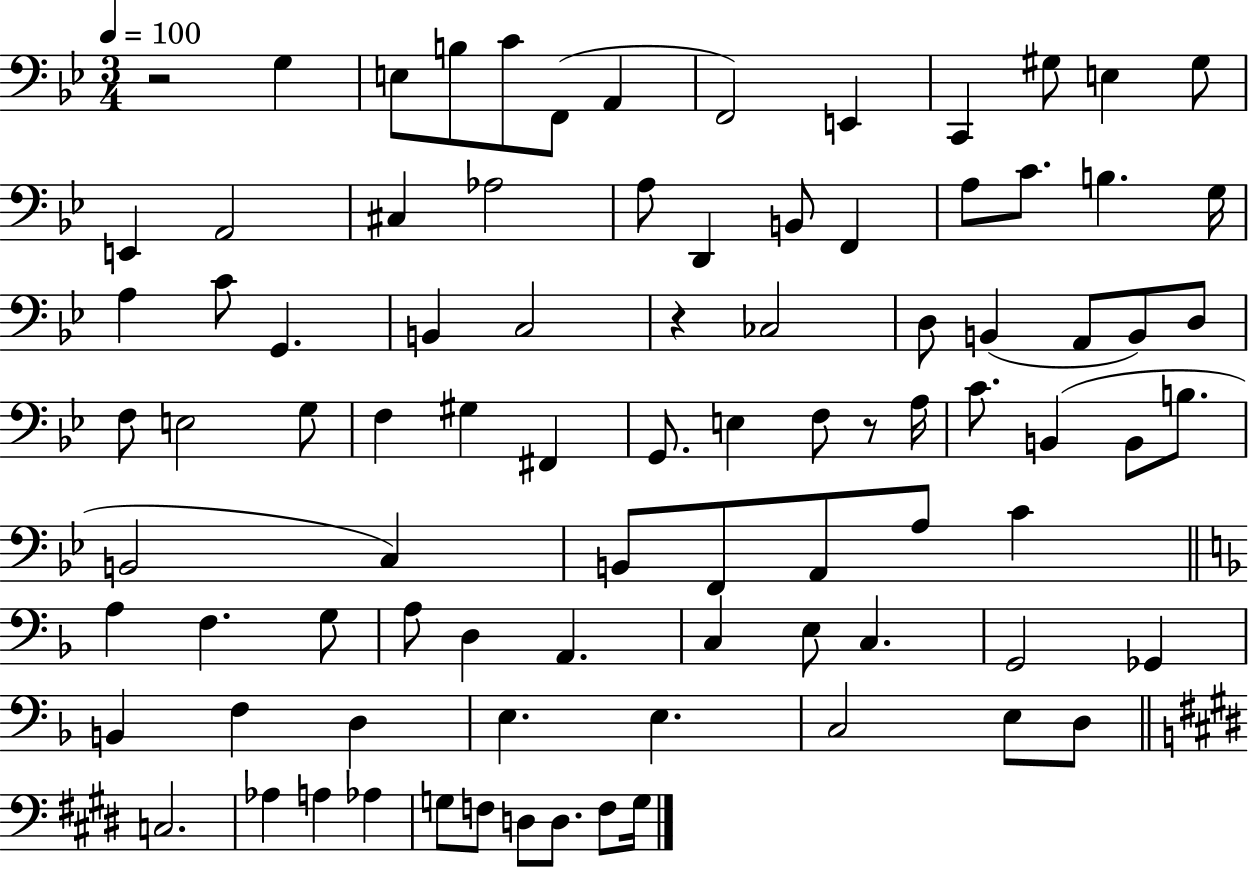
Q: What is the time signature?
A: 3/4